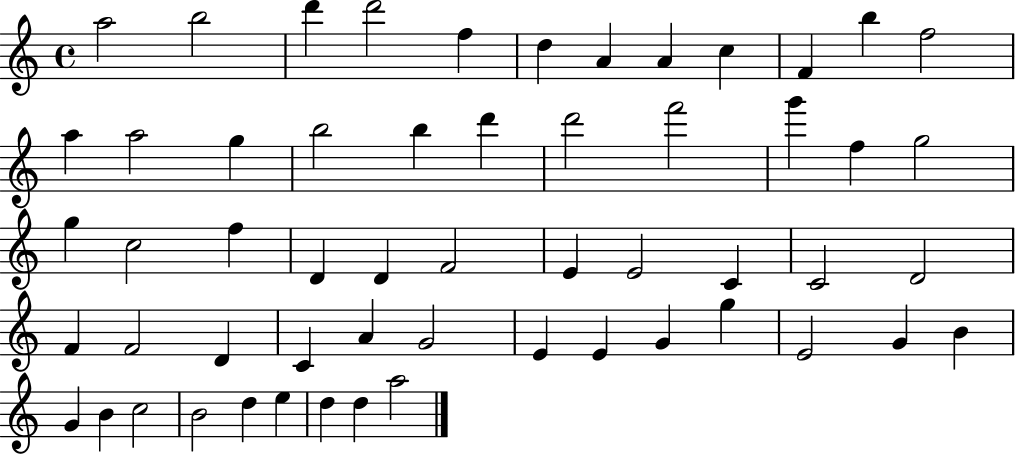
X:1
T:
M:C
L:1/8
K:C
a4 b4 | d'2 d'4 f2 | d2 A2 A2 c2 | F2 b2 f4 |
a2 a4 g2 | b4 b2 d'2 | d'4 f'4 | g'2 f2 g4 |
g2 c4 f2 | D2 D2 F4 | E2 E4 C2 | C4 D4 |
F2 F4 D2 | C2 A2 G4 | E2 E2 G2 g2 | E4 G2 B2 |
G2 B2 c4 | B4 d2 e2 | d2 d2 a4 |]